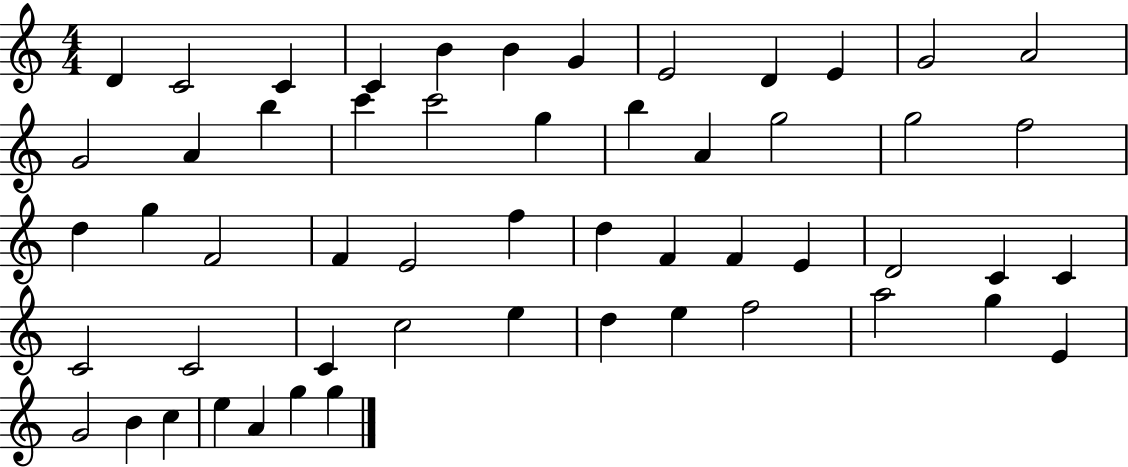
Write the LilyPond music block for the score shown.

{
  \clef treble
  \numericTimeSignature
  \time 4/4
  \key c \major
  d'4 c'2 c'4 | c'4 b'4 b'4 g'4 | e'2 d'4 e'4 | g'2 a'2 | \break g'2 a'4 b''4 | c'''4 c'''2 g''4 | b''4 a'4 g''2 | g''2 f''2 | \break d''4 g''4 f'2 | f'4 e'2 f''4 | d''4 f'4 f'4 e'4 | d'2 c'4 c'4 | \break c'2 c'2 | c'4 c''2 e''4 | d''4 e''4 f''2 | a''2 g''4 e'4 | \break g'2 b'4 c''4 | e''4 a'4 g''4 g''4 | \bar "|."
}